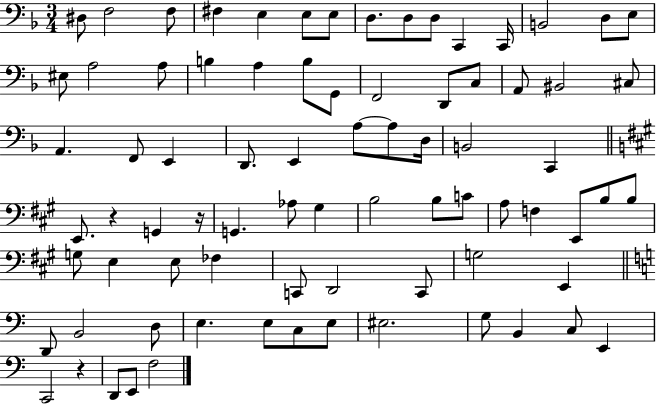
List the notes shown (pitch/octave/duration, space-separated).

D#3/e F3/h F3/e F#3/q E3/q E3/e E3/e D3/e. D3/e D3/e C2/q C2/s B2/h D3/e E3/e E#3/e A3/h A3/e B3/q A3/q B3/e G2/e F2/h D2/e C3/e A2/e B#2/h C#3/e A2/q. F2/e E2/q D2/e. E2/q A3/e A3/e D3/s B2/h C2/q E2/e. R/q G2/q R/s G2/q. Ab3/e G#3/q B3/h B3/e C4/e A3/e F3/q E2/e B3/e B3/e G3/e E3/q E3/e Fb3/q C2/e D2/h C2/e G3/h E2/q D2/e B2/h D3/e E3/q. E3/e C3/e E3/e E#3/h. G3/e B2/q C3/e E2/q C2/h R/q D2/e E2/e F3/h